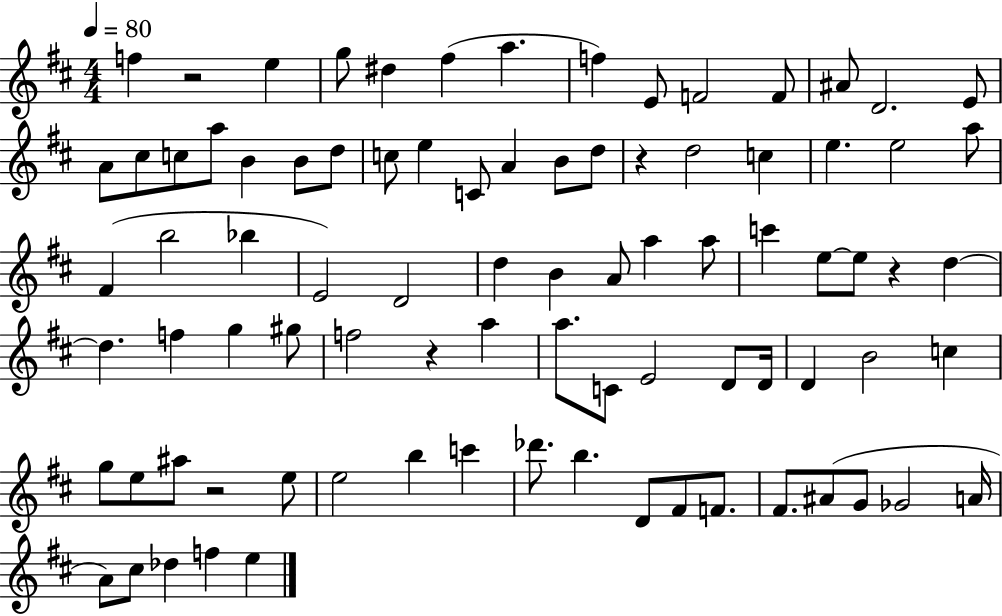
X:1
T:
M:4/4
L:1/8
Q:1/4=80
K:D
=f2 z4 e2 | g ^d2 (f2 a3 | =f2) E =F4 =F | ^A D6 E |
A c =c a B2 B d | =c e2 =C A2 B d | z2 d4 =c2 | e3 e4 a |
(F2 b4 _b2 | E4) D4 | d2 B2 A a2 a | =c'2 e- e z2 d2- |
d3 =f2 g2 ^g | =f4 z2 a2 | a3/2 =C E4 D D/2 | D2 B4 =c2 |
g e ^a z4 e | e4 b2 =c'2 | _d'3/2 b3 =D F =F3/2 | F3/2 (^A G _G4 =A/2 |
A) c _d2 =f2 e2 |]